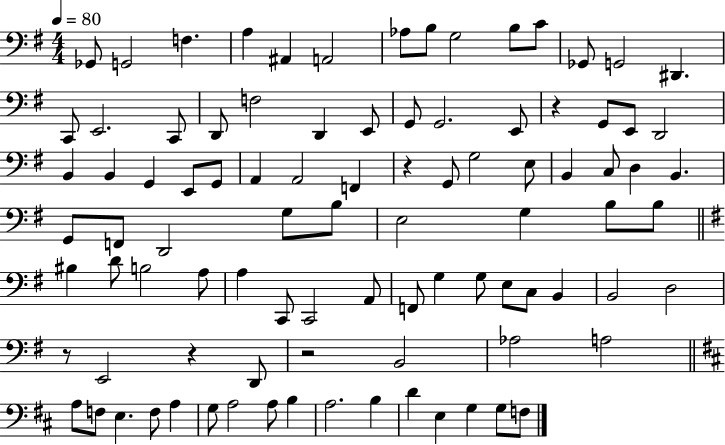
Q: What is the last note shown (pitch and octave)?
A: F3